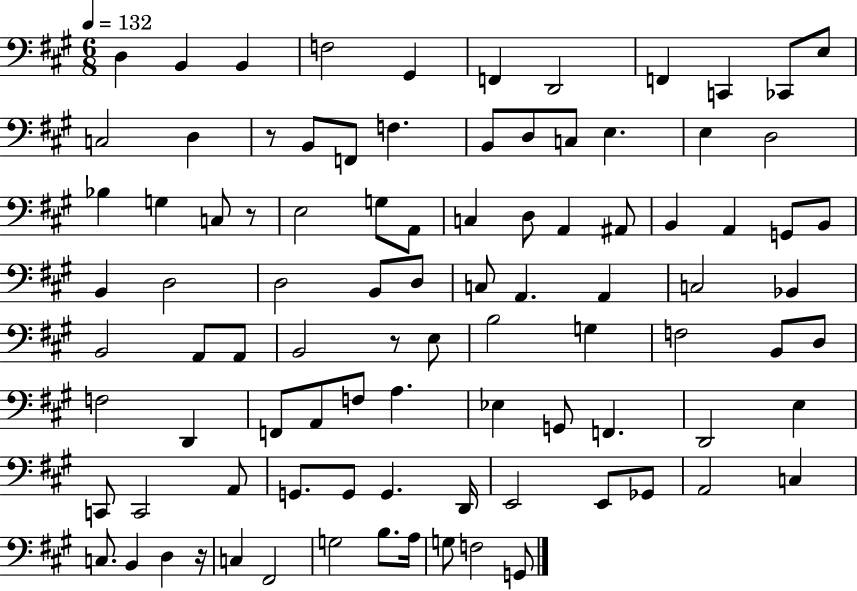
D3/q B2/q B2/q F3/h G#2/q F2/q D2/h F2/q C2/q Cb2/e E3/e C3/h D3/q R/e B2/e F2/e F3/q. B2/e D3/e C3/e E3/q. E3/q D3/h Bb3/q G3/q C3/e R/e E3/h G3/e A2/e C3/q D3/e A2/q A#2/e B2/q A2/q G2/e B2/e B2/q D3/h D3/h B2/e D3/e C3/e A2/q. A2/q C3/h Bb2/q B2/h A2/e A2/e B2/h R/e E3/e B3/h G3/q F3/h B2/e D3/e F3/h D2/q F2/e A2/e F3/e A3/q. Eb3/q G2/e F2/q. D2/h E3/q C2/e C2/h A2/e G2/e. G2/e G2/q. D2/s E2/h E2/e Gb2/e A2/h C3/q C3/e. B2/q D3/q R/s C3/q F#2/h G3/h B3/e. A3/s G3/e F3/h G2/e